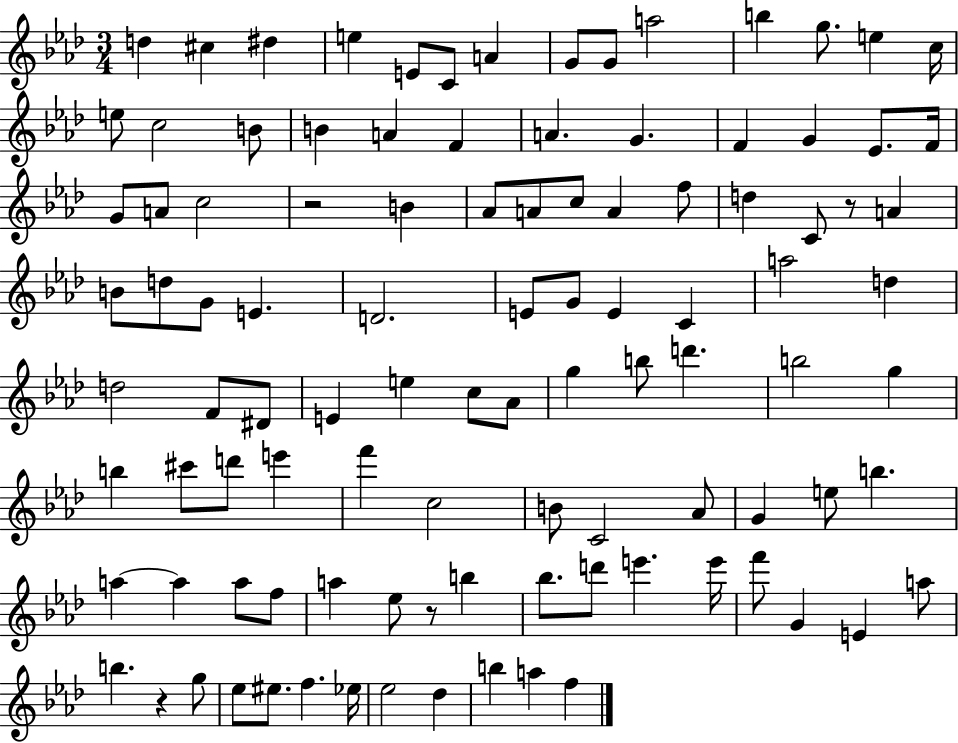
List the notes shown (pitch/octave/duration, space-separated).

D5/q C#5/q D#5/q E5/q E4/e C4/e A4/q G4/e G4/e A5/h B5/q G5/e. E5/q C5/s E5/e C5/h B4/e B4/q A4/q F4/q A4/q. G4/q. F4/q G4/q Eb4/e. F4/s G4/e A4/e C5/h R/h B4/q Ab4/e A4/e C5/e A4/q F5/e D5/q C4/e R/e A4/q B4/e D5/e G4/e E4/q. D4/h. E4/e G4/e E4/q C4/q A5/h D5/q D5/h F4/e D#4/e E4/q E5/q C5/e Ab4/e G5/q B5/e D6/q. B5/h G5/q B5/q C#6/e D6/e E6/q F6/q C5/h B4/e C4/h Ab4/e G4/q E5/e B5/q. A5/q A5/q A5/e F5/e A5/q Eb5/e R/e B5/q Bb5/e. D6/e E6/q. E6/s F6/e G4/q E4/q A5/e B5/q. R/q G5/e Eb5/e E#5/e. F5/q. Eb5/s Eb5/h Db5/q B5/q A5/q F5/q